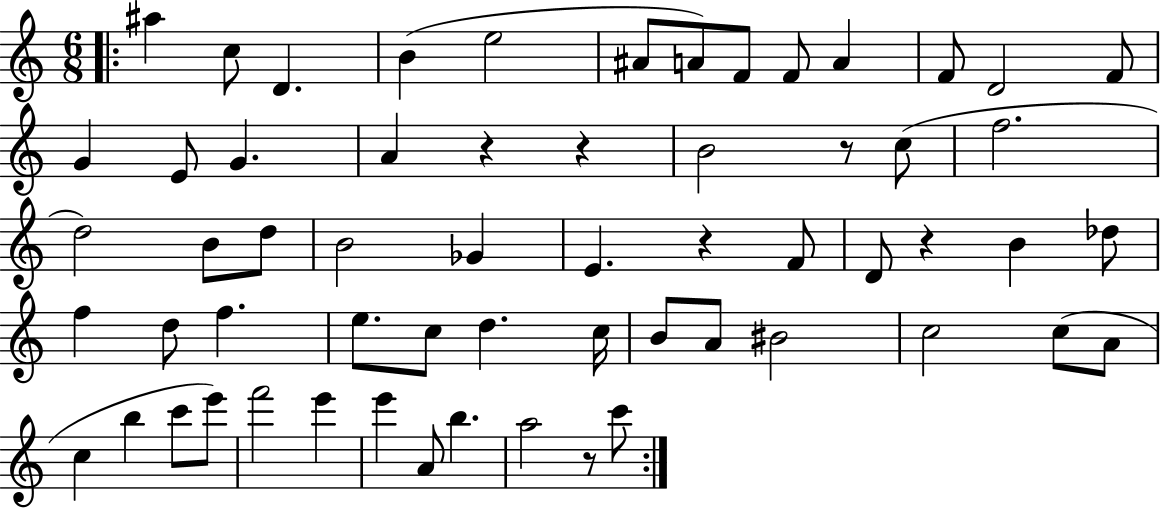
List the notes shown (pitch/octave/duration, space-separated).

A#5/q C5/e D4/q. B4/q E5/h A#4/e A4/e F4/e F4/e A4/q F4/e D4/h F4/e G4/q E4/e G4/q. A4/q R/q R/q B4/h R/e C5/e F5/h. D5/h B4/e D5/e B4/h Gb4/q E4/q. R/q F4/e D4/e R/q B4/q Db5/e F5/q D5/e F5/q. E5/e. C5/e D5/q. C5/s B4/e A4/e B#4/h C5/h C5/e A4/e C5/q B5/q C6/e E6/e F6/h E6/q E6/q A4/e B5/q. A5/h R/e C6/e